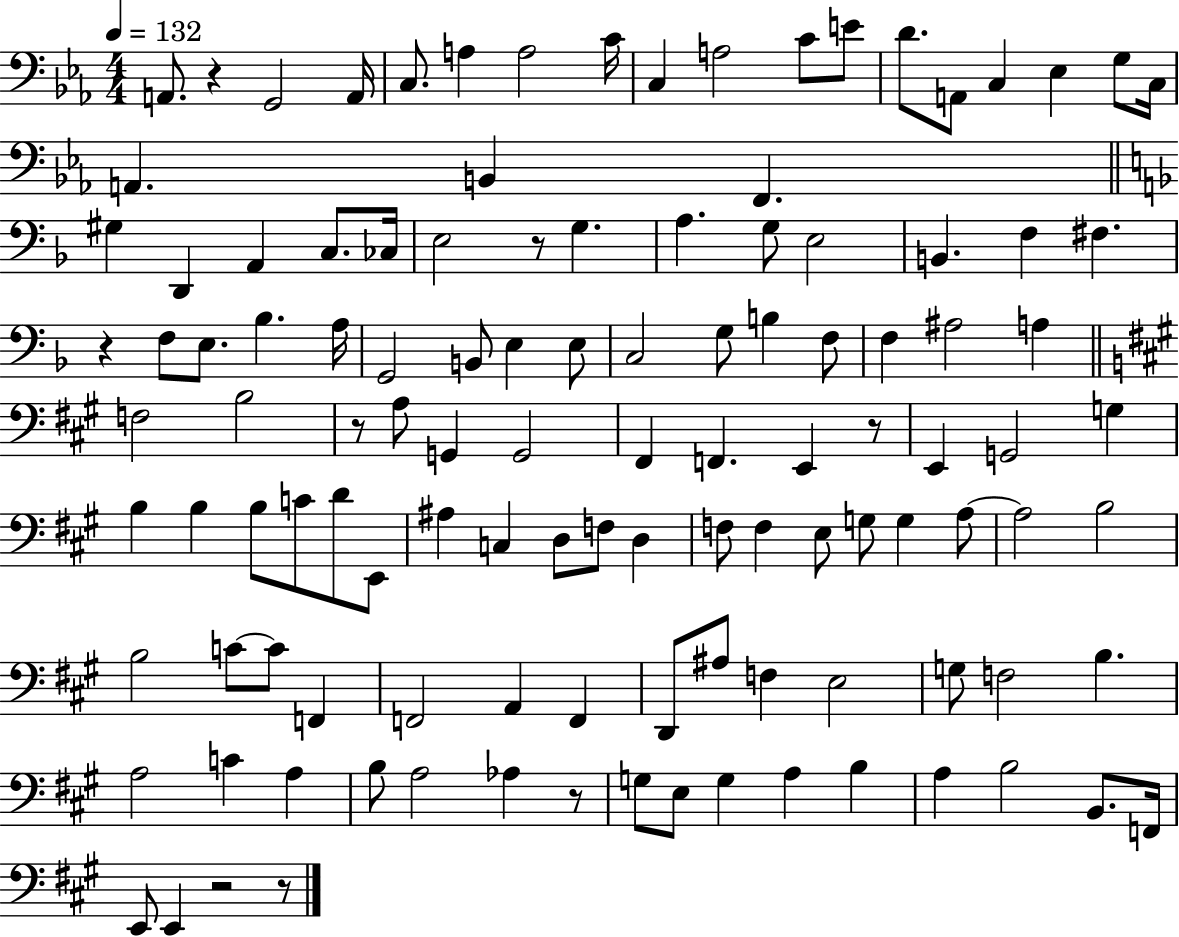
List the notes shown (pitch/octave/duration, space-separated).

A2/e. R/q G2/h A2/s C3/e. A3/q A3/h C4/s C3/q A3/h C4/e E4/e D4/e. A2/e C3/q Eb3/q G3/e C3/s A2/q. B2/q F2/q. G#3/q D2/q A2/q C3/e. Cb3/s E3/h R/e G3/q. A3/q. G3/e E3/h B2/q. F3/q F#3/q. R/q F3/e E3/e. Bb3/q. A3/s G2/h B2/e E3/q E3/e C3/h G3/e B3/q F3/e F3/q A#3/h A3/q F3/h B3/h R/e A3/e G2/q G2/h F#2/q F2/q. E2/q R/e E2/q G2/h G3/q B3/q B3/q B3/e C4/e D4/e E2/e A#3/q C3/q D3/e F3/e D3/q F3/e F3/q E3/e G3/e G3/q A3/e A3/h B3/h B3/h C4/e C4/e F2/q F2/h A2/q F2/q D2/e A#3/e F3/q E3/h G3/e F3/h B3/q. A3/h C4/q A3/q B3/e A3/h Ab3/q R/e G3/e E3/e G3/q A3/q B3/q A3/q B3/h B2/e. F2/s E2/e E2/q R/h R/e